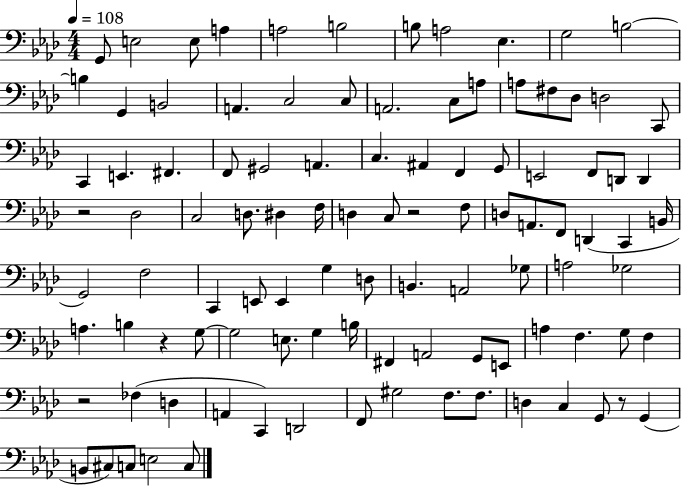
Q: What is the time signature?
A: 4/4